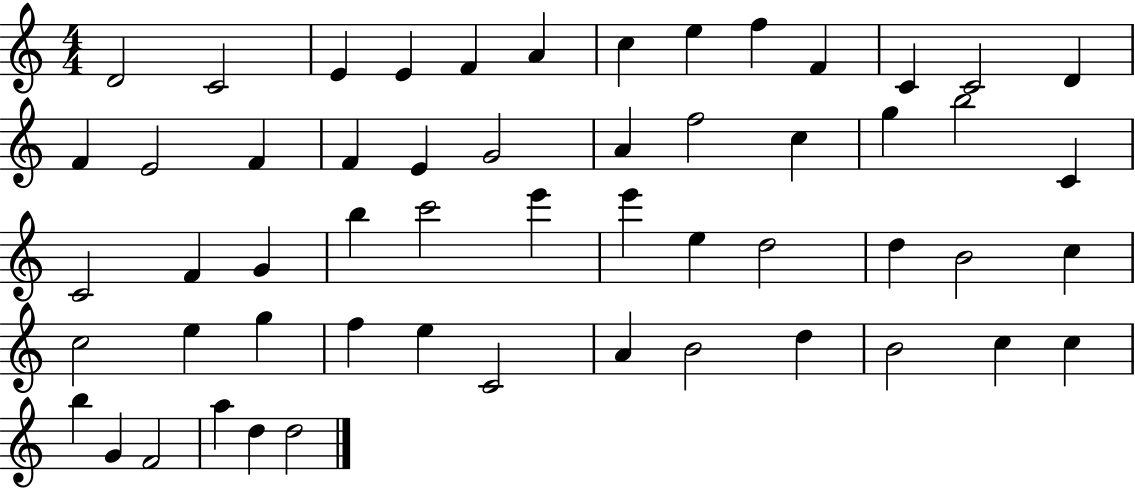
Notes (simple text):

D4/h C4/h E4/q E4/q F4/q A4/q C5/q E5/q F5/q F4/q C4/q C4/h D4/q F4/q E4/h F4/q F4/q E4/q G4/h A4/q F5/h C5/q G5/q B5/h C4/q C4/h F4/q G4/q B5/q C6/h E6/q E6/q E5/q D5/h D5/q B4/h C5/q C5/h E5/q G5/q F5/q E5/q C4/h A4/q B4/h D5/q B4/h C5/q C5/q B5/q G4/q F4/h A5/q D5/q D5/h